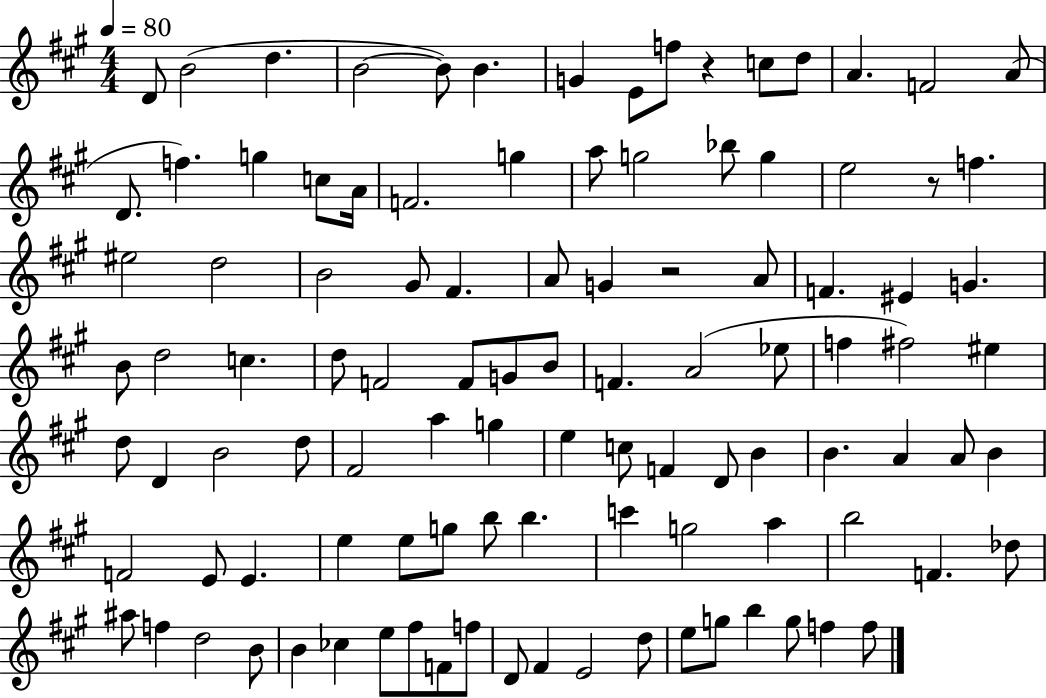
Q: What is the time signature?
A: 4/4